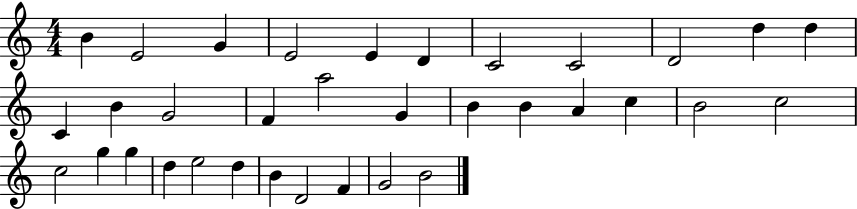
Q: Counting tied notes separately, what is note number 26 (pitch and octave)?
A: G5